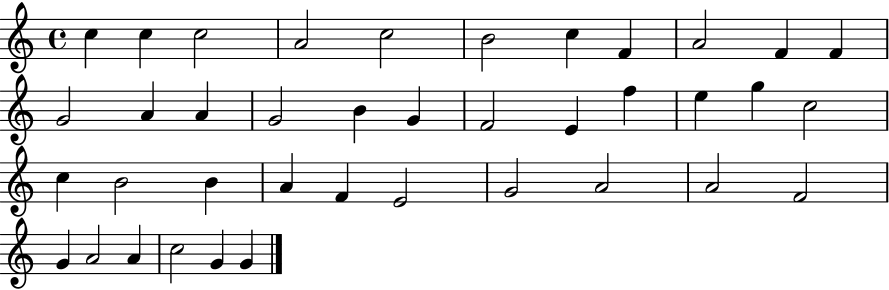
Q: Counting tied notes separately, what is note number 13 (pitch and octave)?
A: A4